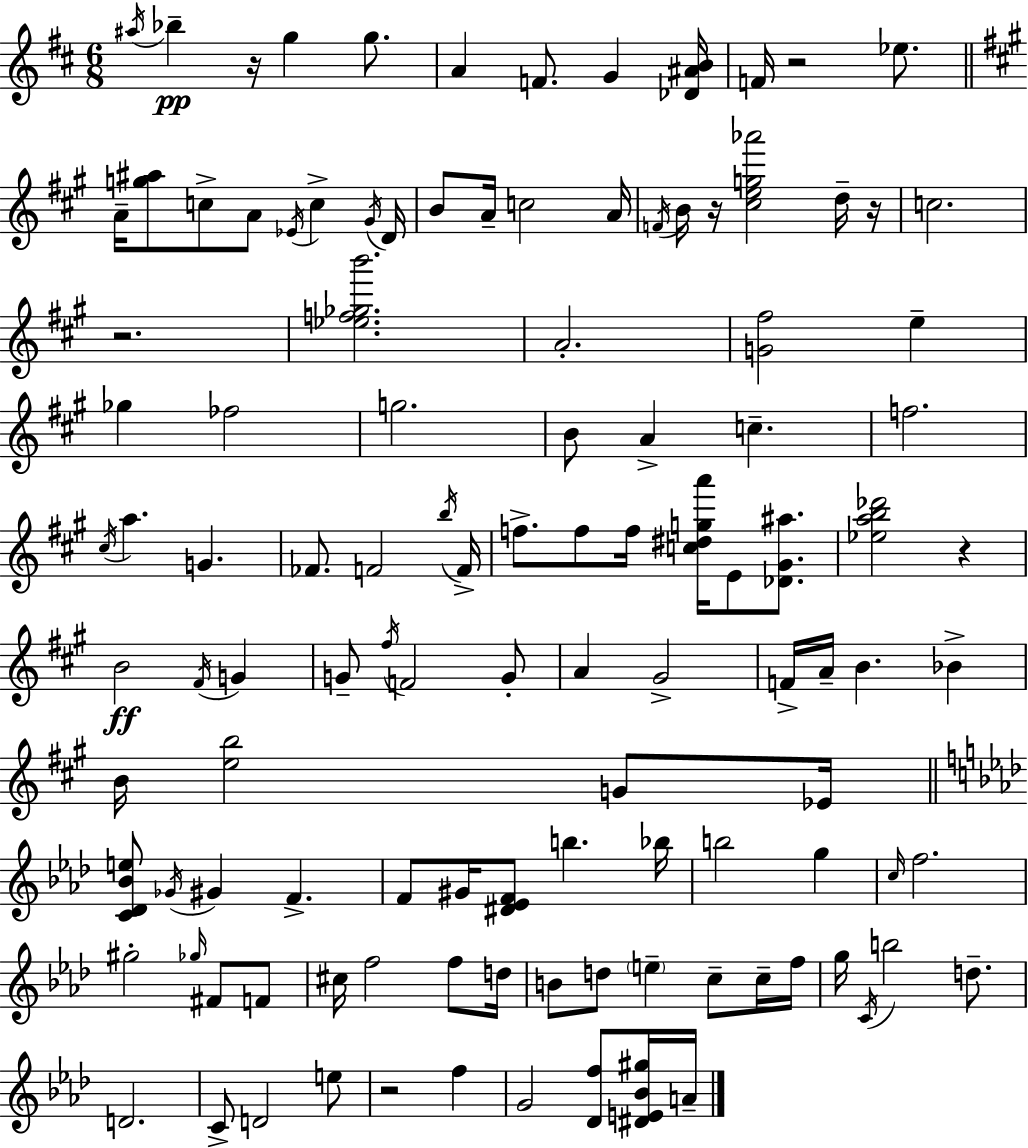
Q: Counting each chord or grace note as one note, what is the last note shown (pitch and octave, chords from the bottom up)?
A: A4